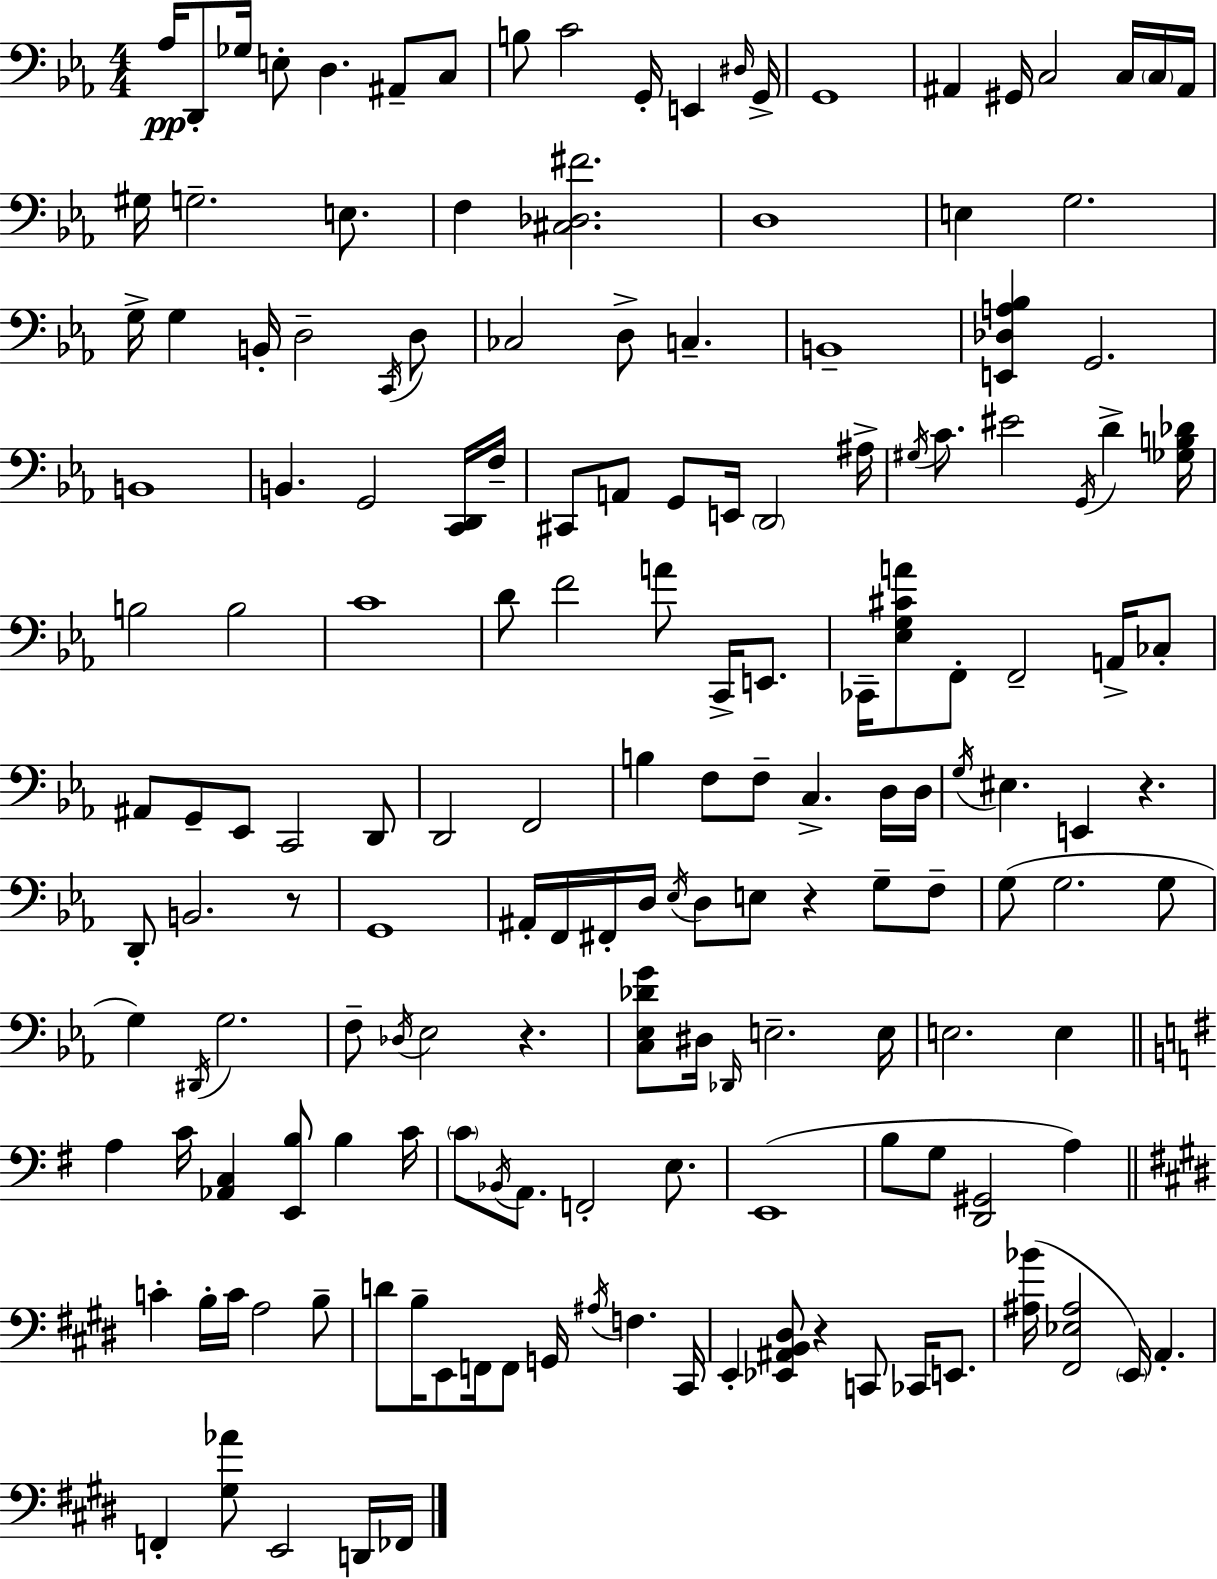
{
  \clef bass
  \numericTimeSignature
  \time 4/4
  \key ees \major
  aes16\pp d,8-. ges16 e8-. d4. ais,8-- c8 | b8 c'2 g,16-. e,4 \grace { dis16 } g,16-> | g,1 | ais,4 gis,16 c2 c16 \parenthesize c16 ais,16 | \break gis16 g2.-- e8. | f4 <cis des fis'>2. | d1 | e4 g2. | \break g16-> g4 b,16-. d2-- \acciaccatura { c,16 } d8 | ces2 d8-> c4.-- | b,1-- | <e, des a bes>4 g,2. | \break b,1 | b,4. g,2 <c, d,>16 f16-- | cis,8 a,8 g,8 e,16 \parenthesize d,2 ais16-> | \acciaccatura { gis16 } c'8. eis'2 \acciaccatura { g,16 } d'4-> <ges b des'>16 | \break b2 b2 | c'1 | d'8 f'2 a'8 c,16-> e,8. | ces,16-- <ees g cis' a'>8 f,8-. f,2-- a,16-> ces8-. | \break ais,8 g,8-- ees,8 c,2 d,8 | d,2 f,2 | b4 f8 f8-- c4.-> d16 d16 | \acciaccatura { g16 } eis4. e,4 r4. | \break d,8-. b,2. r8 | g,1 | ais,16-. f,16 fis,16-. d16 \acciaccatura { ees16 } d8 e8 r4 g8-- f8-- | g8( g2. g8 | \break g4) \acciaccatura { dis,16 } g2. | f8-- \acciaccatura { des16 } ees2 r4. | <c ees des' g'>8 dis16 \grace { des,16 } e2.-- e16 | e2. e4 | \break \bar "||" \break \key g \major a4 c'16 <aes, c>4 <e, b>8 b4 c'16 | \parenthesize c'8 \acciaccatura { bes,16 } a,8. f,2-. e8. | e,1( | b8 g8 <d, gis,>2 a4) | \break \bar "||" \break \key e \major c'4-. b16-. c'16 a2 b8-- | d'8 b16-- e,8 f,16 f,8 g,16 \acciaccatura { ais16 } f4. cis,16 | e,4-. <ees, ais, b, dis>8 r4 c,8 ces,16 e,8. | <ais bes'>16( <fis, ees ais>2 \parenthesize e,16) a,4.-. | \break f,4-. <gis aes'>8 e,2 d,16 fes,16 | \bar "|."
}